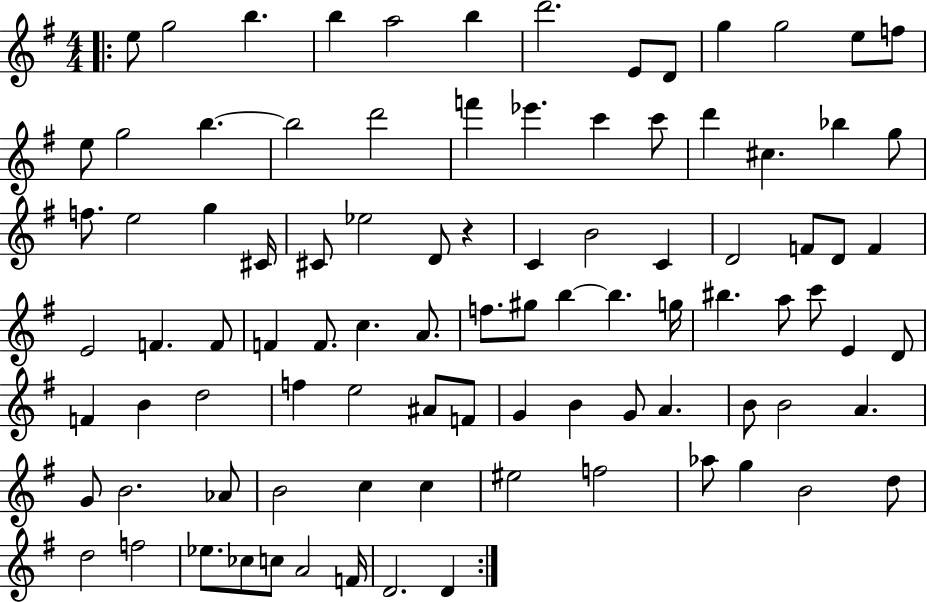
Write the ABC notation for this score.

X:1
T:
M:4/4
L:1/8
K:G
|: e g4 b3 | b2 a4 b2 | d'6 E D | g2 g4 e =f |
e g4 b3- | b4 d'4 | =f'2 _e'3 c'2 c' | d'2 ^c3 _b2 g |
=f3/2 e4 g2 ^C/2 | ^C _e4 D z2 | C2 B4 C2 | D4 =F D =F2 |
E4 =F3 =F | =F2 =F3/2 c3 A3/2 | =f3/2 ^g b2- b3 =g/2 | ^b3 a c' E2 D |
=F2 B2 d4 | =f2 e4 ^A =F | G2 B2 G A3 | B B4 A3 |
G B6 _A | B4 c2 c2 | ^e4 =f4 | _a g2 B4 d |
d4 =f4 | _e3/2 _c =c A4 =F/2 | D6 D2 :|